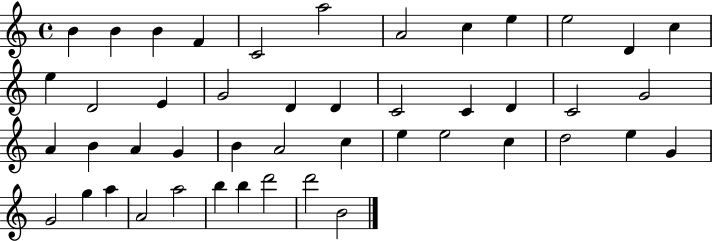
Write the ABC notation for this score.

X:1
T:
M:C
L:1/8
K:C
B2 B2 B2 F2 | C4 a4 | A4 c2 e2 | e4 D2 c2 |
e2 D4 E2 | G4 D2 D2 | C4 C2 D2 | C4 G4 |
A2 B2 A2 G2 | B2 A4 c2 | e2 e4 c2 | d4 e2 G2 |
G4 g2 a2 | A4 a4 | b2 b2 d'4 | d'4 B4 |]